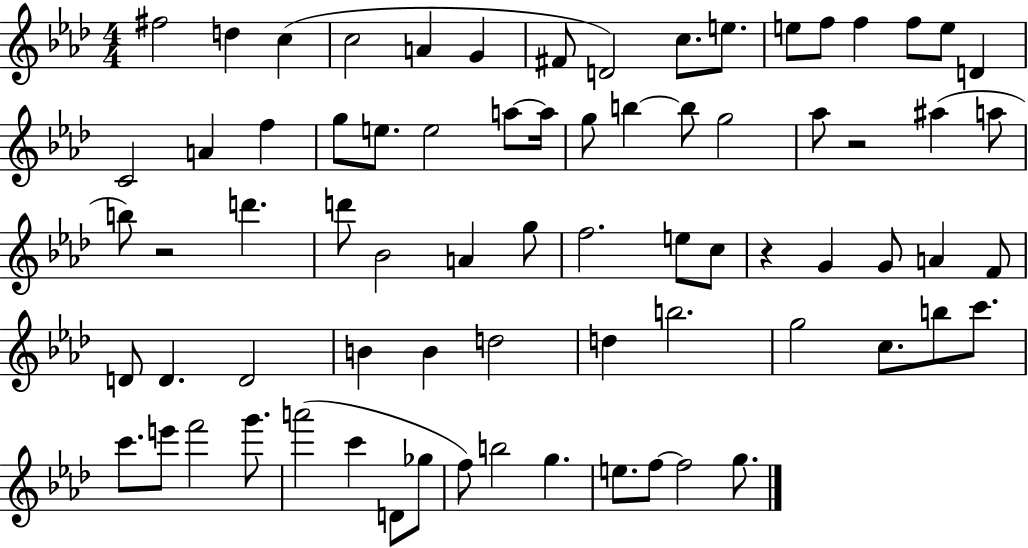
F#5/h D5/q C5/q C5/h A4/q G4/q F#4/e D4/h C5/e. E5/e. E5/e F5/e F5/q F5/e E5/e D4/q C4/h A4/q F5/q G5/e E5/e. E5/h A5/e A5/s G5/e B5/q B5/e G5/h Ab5/e R/h A#5/q A5/e B5/e R/h D6/q. D6/e Bb4/h A4/q G5/e F5/h. E5/e C5/e R/q G4/q G4/e A4/q F4/e D4/e D4/q. D4/h B4/q B4/q D5/h D5/q B5/h. G5/h C5/e. B5/e C6/e. C6/e. E6/e F6/h G6/e. A6/h C6/q D4/e Gb5/e F5/e B5/h G5/q. E5/e. F5/e F5/h G5/e.